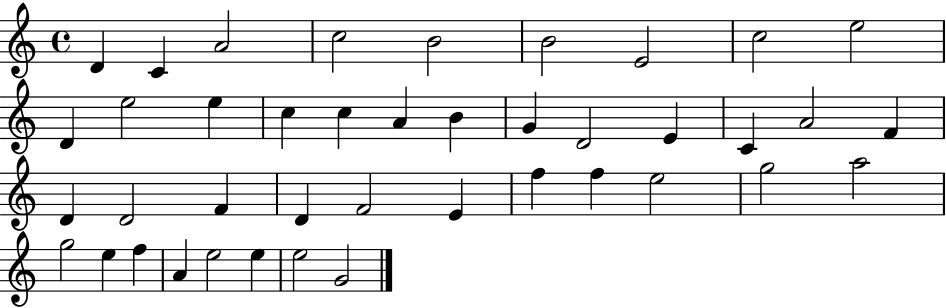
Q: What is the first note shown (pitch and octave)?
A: D4